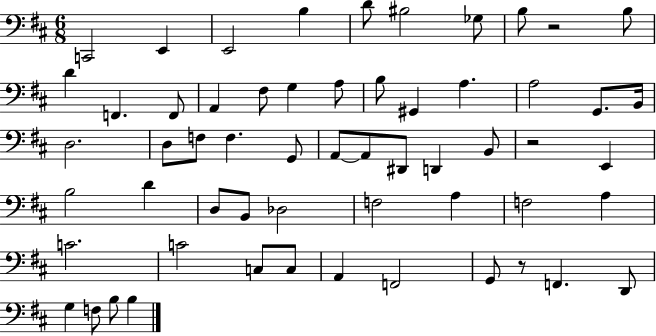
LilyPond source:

{
  \clef bass
  \numericTimeSignature
  \time 6/8
  \key d \major
  c,2 e,4 | e,2 b4 | d'8 bis2 ges8 | b8 r2 b8 | \break d'4 f,4. f,8 | a,4 fis8 g4 a8 | b8 gis,4 a4. | a2 g,8. b,16 | \break d2. | d8 f8 f4. g,8 | a,8~ a,8 dis,8 d,4 b,8 | r2 e,4 | \break b2 d'4 | d8 b,8 des2 | f2 a4 | f2 a4 | \break c'2. | c'2 c8 c8 | a,4 f,2 | g,8 r8 f,4. d,8 | \break g4 f8 b8 b4 | \bar "|."
}